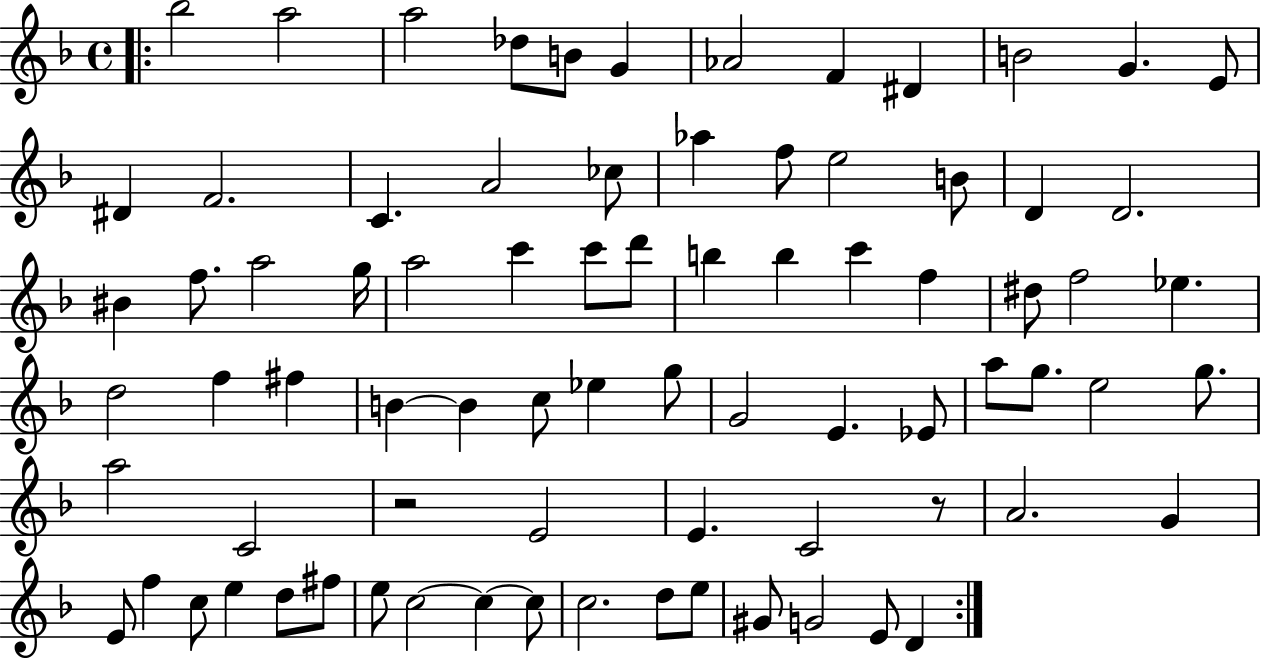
{
  \clef treble
  \time 4/4
  \defaultTimeSignature
  \key f \major
  \repeat volta 2 { \bar ".|:" bes''2 a''2 | a''2 des''8 b'8 g'4 | aes'2 f'4 dis'4 | b'2 g'4. e'8 | \break dis'4 f'2. | c'4. a'2 ces''8 | aes''4 f''8 e''2 b'8 | d'4 d'2. | \break bis'4 f''8. a''2 g''16 | a''2 c'''4 c'''8 d'''8 | b''4 b''4 c'''4 f''4 | dis''8 f''2 ees''4. | \break d''2 f''4 fis''4 | b'4~ b'4 c''8 ees''4 g''8 | g'2 e'4. ees'8 | a''8 g''8. e''2 g''8. | \break a''2 c'2 | r2 e'2 | e'4. c'2 r8 | a'2. g'4 | \break e'8 f''4 c''8 e''4 d''8 fis''8 | e''8 c''2~ c''4~ c''8 | c''2. d''8 e''8 | gis'8 g'2 e'8 d'4 | \break }
}